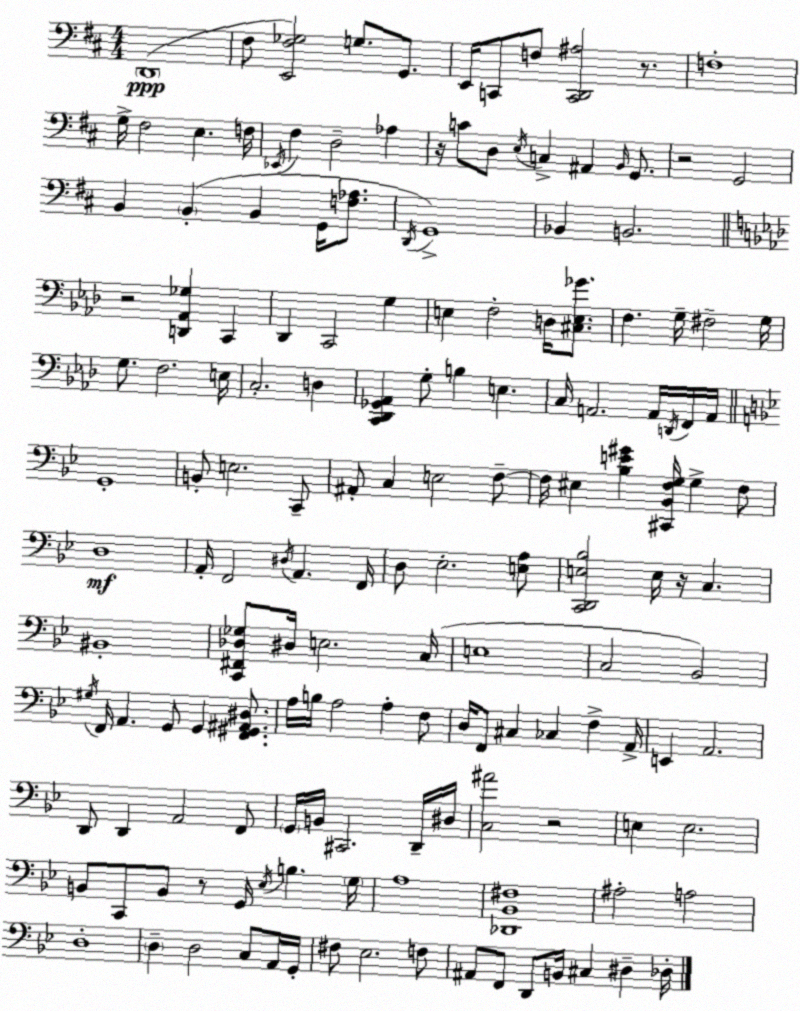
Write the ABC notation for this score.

X:1
T:
M:4/4
L:1/8
K:D clef=bass
(!ppp!D,,8 | F, [E,,F,_G,]4) =G,3/2 =G,,3/2 | E,,/2 =C,, =F, [=C,,D,,^A,]4 z3/2 | .=F,8 |
!accent!G,/2 F,4 E,3 =F,/2 | {/_E,,/2} F,2 !tenuto!D,4 _A,2 | z/2 =C D, {/E,/2} !accent!=C,2 ^A,,2 {B,,/2} G,,3/2 | z4 G,,4 |
B,,2 (.B,,2 B,,2 G,,/2 [=F,_A,]3/2 | {/D,,/2} !accent!G,,8) | _B,,2 =B,,6 ||
K:Ab clef=bass
z4 [=D,,A,,_G,]2 C,,2 | D,,2 C,,4 G,2 | =E,2 .F,4 =D,/2 [^C,=E,_G]3/2 | F,3 !tenuto!G,/2 !tenuto!^F,4 G,/2 |
G,3/2 F,6 =E,/2 | .C,6 =D,2 | [C,,D,,_G,,A,,]2 .=G, =B,2 =E,3 | C,/2 =A,,6 =A,,/2 {/=D,,/2} F,,/2 =A,,/2 ||
K:Gm clef=bass
.G,,8 | .=B,, =E,6 !tenuto!C,, | .^A,, C,2 =E,4 !tenuto!F,- | F,/2 ^E,2 [B,=E^G]2 [^C,,B,,F,=G,]/2 !accent!=G,2 F, |
!mf!D,8 | .A,,/2 F,,4 {/^D,/2} A,,3 F,,/2 | D, .E,6 [=E,A,] | [C,,D,,=E,B,]4 =E,/2 z/2 C,3 |
.^B,,8 | [C,,^F,,_D,_G,] ^D,/2 =E,6 (C,/2 | =E,8 | C,4 B,,4) |
{/^G,/2} F,,/2 A,,3 =G,, =G,,2 [F,,^G,,^A,,^D,]3/2 | A,/2 =B,/2 A,4 .A,2 F, | D,/2 F,, ^C,2 _C,2 !accent!F,2 !accent!A,,/2 | =E,,2 A,,6 |
D,, D,,2 A,,4 F,, | G,,/2 =B,,/2 ^C,,6 !tenuto!D,,/2 ^D,/2 | [C,^A]4 z4 | =E,2 =E,6 |
=B,, C,, =B,, z G,,/2 {/E,/2} =B,3 G,/2 | A,8 | [_D,,B,,^F,]8 | .^A,4 =A,4 |
.D,8 | !tenuto!D,2 D,4 C, A,,/2 .G,,/2 | ^F, E,6 =F, | ^A,, F,, D,, =B,,/2 ^C,2 !tenuto!^D,2 ._D,/2 |]